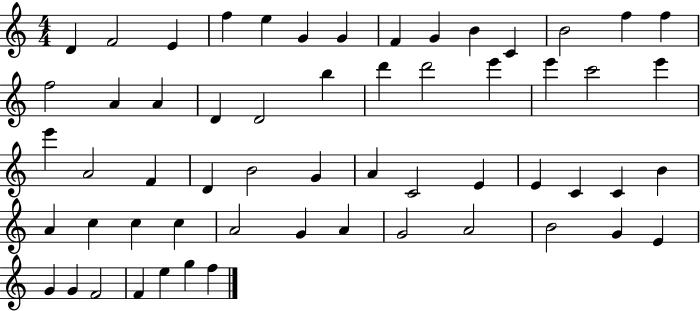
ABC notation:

X:1
T:
M:4/4
L:1/8
K:C
D2 F4 E2 | f2 e2 G2 G2 | F2 G2 B2 C2 | B4 f2 f2 |
f4 A2 A2 | D2 D4 b2 | d'2 d'4 e'2 | e'2 c'4 e'2 |
e'2 A4 F2 | D2 B4 G2 | A2 C4 E2 | E2 C2 C2 B2 |
A2 c2 c2 c2 | A4 G2 A2 | G4 A4 | B4 G2 E2 |
G2 G2 F4 | F2 e2 g2 f2 |]